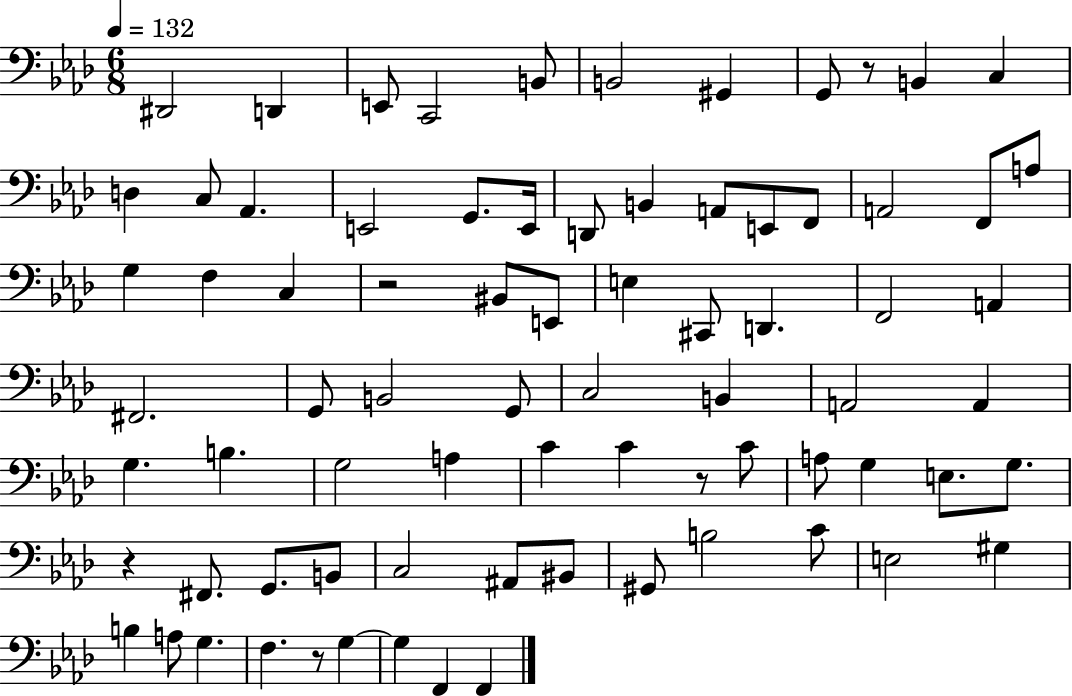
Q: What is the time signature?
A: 6/8